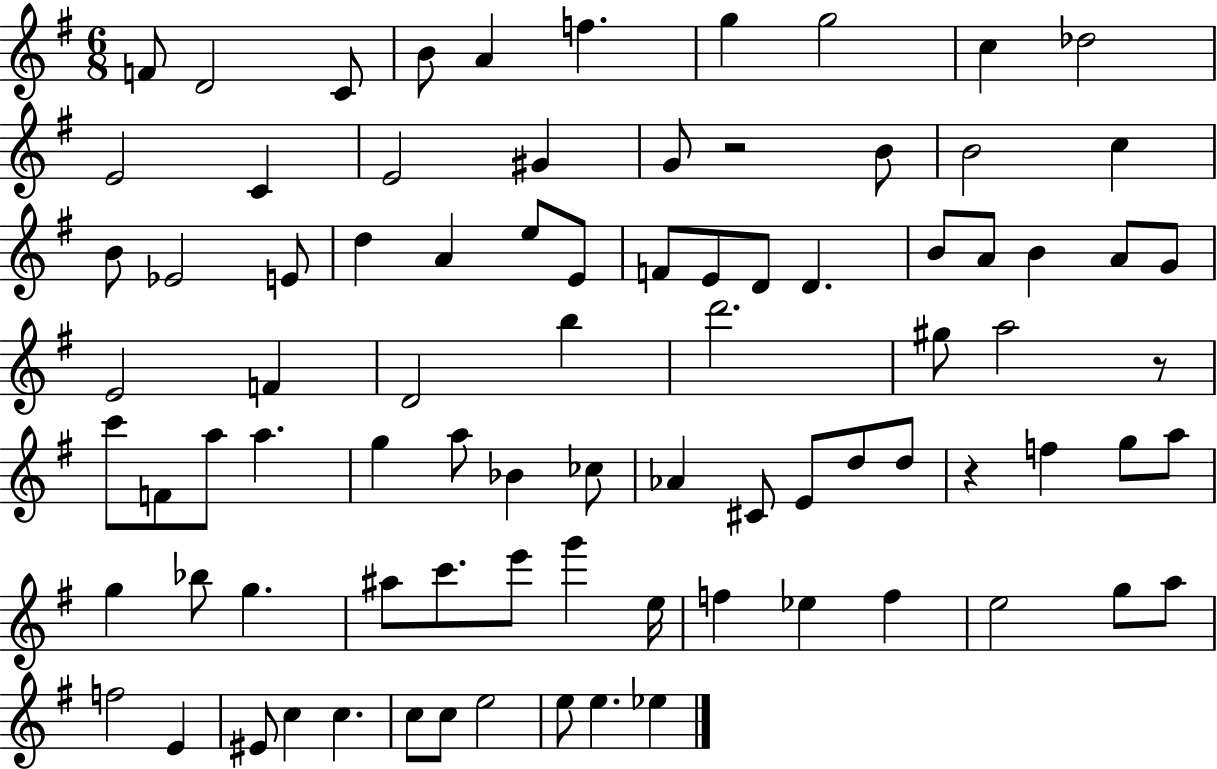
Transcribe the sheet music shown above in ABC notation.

X:1
T:
M:6/8
L:1/8
K:G
=F D4 C | B A2 =f3 | g2 g4 | c2 _d4 |
E4 C2 | E4 ^G2 | G z4 B | B4 c2 |
B _E4 =E | d2 A2 e E | =F E D D3 | B A B2 A G |
E4 =F2 | D4 b2 | d'6 | ^g a4 z |
c' =F a a3 | g2 a _B2 _c | _A2 ^C E d d | z2 =f2 g a |
g2 _b g3 | ^a c'3/2 e' g'2 e/2 | =f2 _e2 =f2 | e4 g a |
=f4 E2 | ^E c2 c3 | c c e4 | e e3 _e2 |]